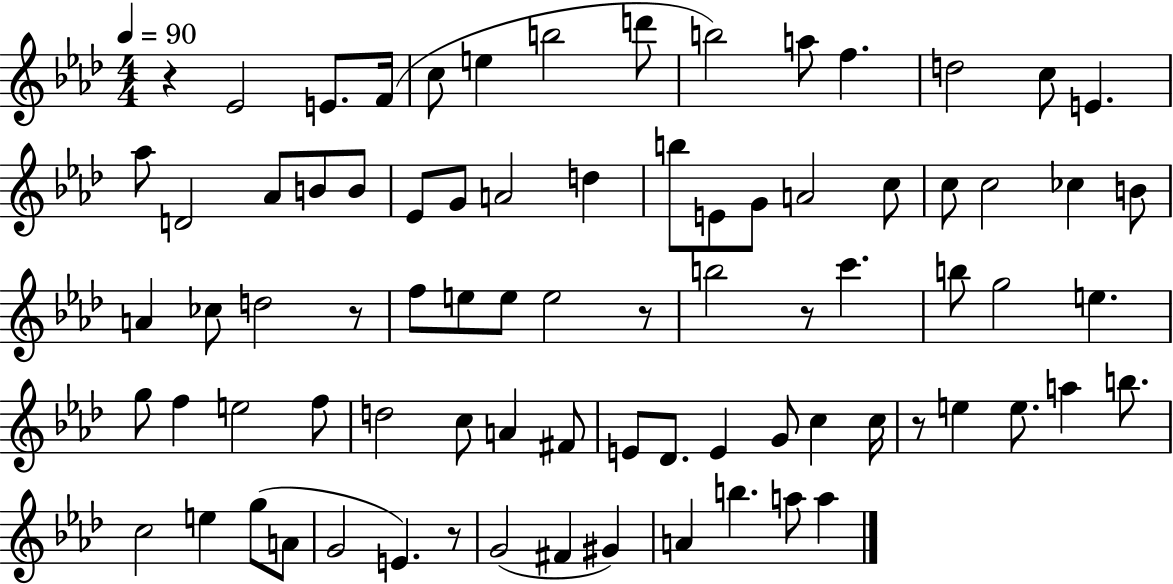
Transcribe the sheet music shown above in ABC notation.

X:1
T:
M:4/4
L:1/8
Q:1/4=90
K:Ab
z2 E4 =E3/2 (F/2 | c =e2 =b4 =d' | =b4) =a f3 | =d4 c =E3 |
a =D4 A =B =B | E G =A4 =d2 | =b =E G =A4 c | c c4 _c2 =B |
=A2 _c =d4 z | f =e =e =e4 z | =b4 z c'3 | =b g4 =e3 |
g f2 =e4 f | =d4 c =A2 ^F | =E D3/2 =E2 G c2 c/2 | z =e2 =e3/2 =a2 =b3/2 |
c4 =e2 (g =A | G4 =E3) z | (G4 ^F2 ^G2) | =A2 =b3 =a =a2 |]